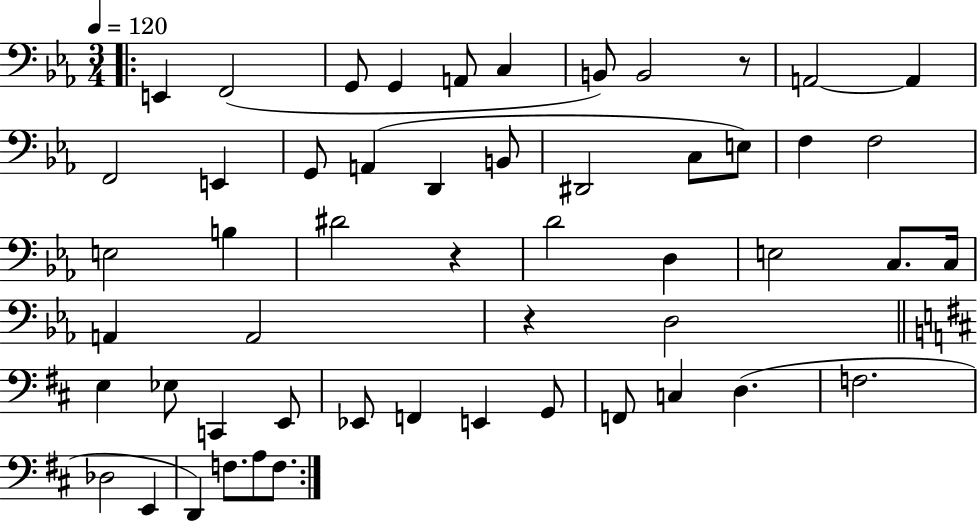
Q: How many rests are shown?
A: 3